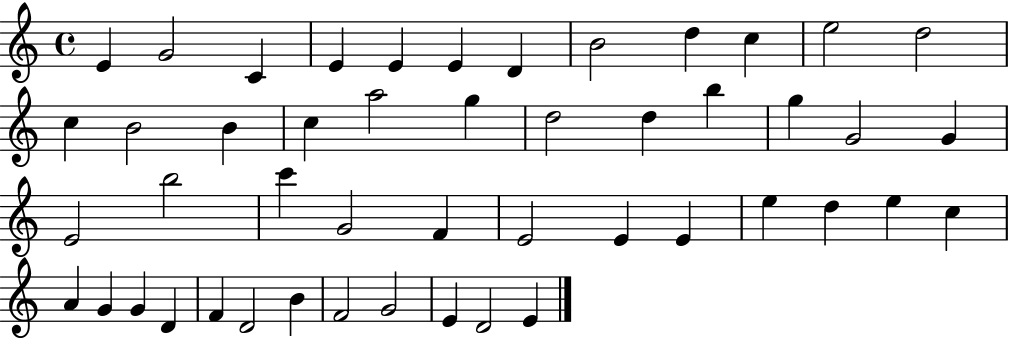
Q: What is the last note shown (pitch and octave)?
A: E4